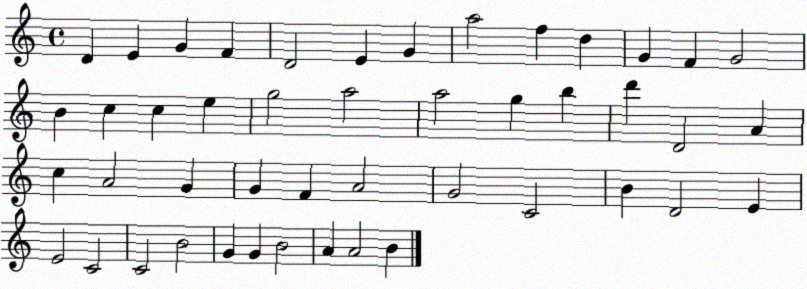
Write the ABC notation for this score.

X:1
T:
M:C
L:1/8
K:C
D2 E2 G2 F2 | D4 E2 G2 | a4 f2 d2 | G2 F2 G4 |
B2 c2 c2 e2 | g4 a4 | a4 g2 b2 | d'2 D4 A2 |
c2 A4 G2 | G2 F2 A4 | G4 C4 | B2 D4 E2 |
E4 C4 | C4 B4 | G2 G2 B4 | A2 A4 B2 |]